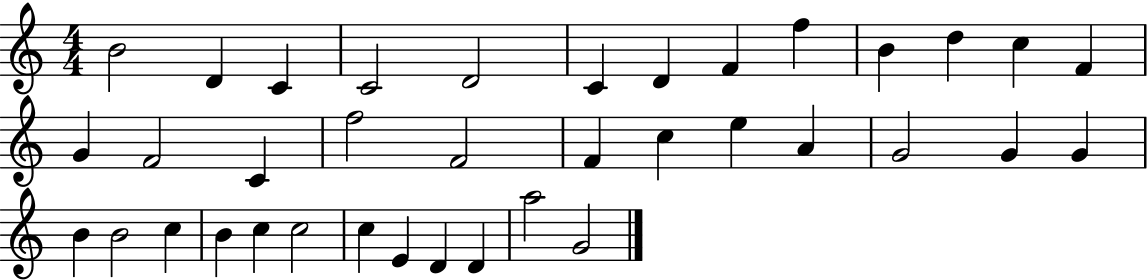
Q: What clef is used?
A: treble